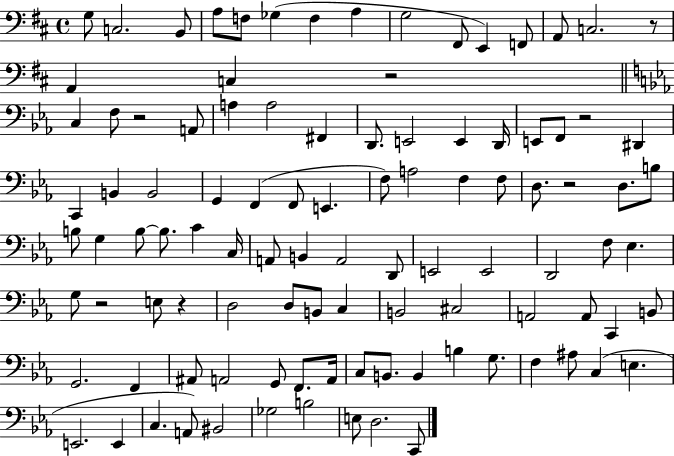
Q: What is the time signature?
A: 4/4